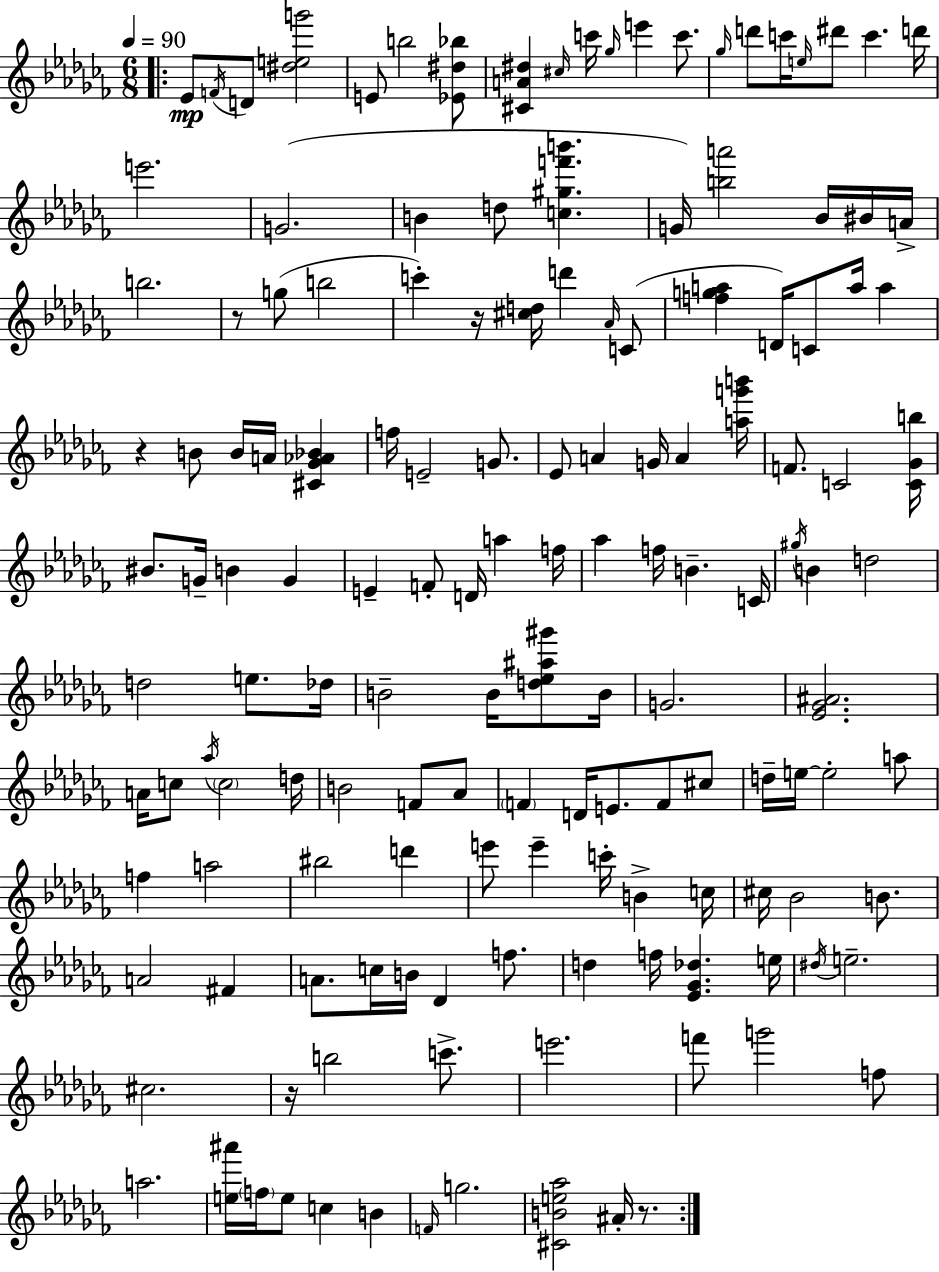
X:1
T:
M:6/8
L:1/8
Q:1/4=90
K:Abm
|: !mp!E {/=F/2} =D [^d=e=g']4 | =E =b4 [_E^d_b] | [^C=A^d]2 {^c/2} =c'/2 {g/2} =e'2 =c'3/2 | {g/2} =d' =c'/2 {=e/2} ^d' =c'3 =d'/2 |
=e'6 | (=G6 | =B2 =d [=c^g=f'=b']3 | =G/2) [=b=a']4 _B/2 ^B/2 !accent!=A/2 |
=b6 | z (=g =b4 | .=c'2) z/2 [^c=d]/2 =d'2 {A/2} (=C | [=f=g=a]2 =D/2) =C =a/2 =a2 |
z2 =B =B/2 =A/2 [^CG_A_B]2 | =f/2 !tenuto!=E4 =G3/2 | E =A2 =G/2 =A2 [=a=g'=b']/2 | =F3/2 =C4 [=CG=b]/2 |
^B3/2 !tenuto!=G/2 =B2 =G2 | !tenuto!=E2 .=F =D/2 =a2 =f/2 | a2 =f/2 !tenuto!=B3 =C/2 | {/^g/2} =B2 =d4 |
=d4 =e3/2 _d/2 | !tenuto!=B4 =B/2 [=de^a^g'] =B/2 | =G6 | [EG^A]6 |
=A/2 =c {/_a/2} =c4 =d/2 | =B4 =F A | =F2 =D/2 =E3/2 =F ^c | !tenuto!=d/2 =e/2- .=e4 =a |
=f2 =a4 | ^b4 =d'2 | =e' !tenuto!=e'2 .=c'/2 !accent!=B2 =c/2 | ^c/2 B4 =B3/2 |
=A4 ^F2 | =A3/2 =c/2 =B/2 D2 =f3/2 | =d2 =f/2 [EG_d]3 =e/2 | {/^d/2} !tenuto!=e6 |
^c6 | z/2 =b4 !accent!=c'3/2 | =e'6 | =f' =g'4 =f |
=a6 | [=e^a']/2 =f/2 =e =c2 =B2 | {=F/2} =g6 | [^C=B=ea]4 .^A/2 z3/2 :|